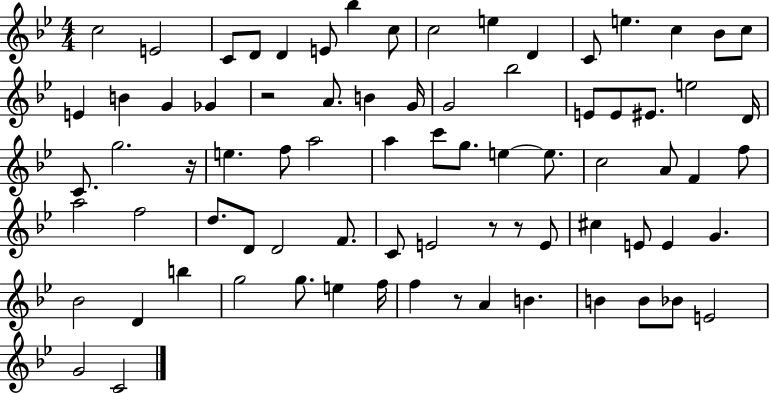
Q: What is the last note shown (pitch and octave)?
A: C4